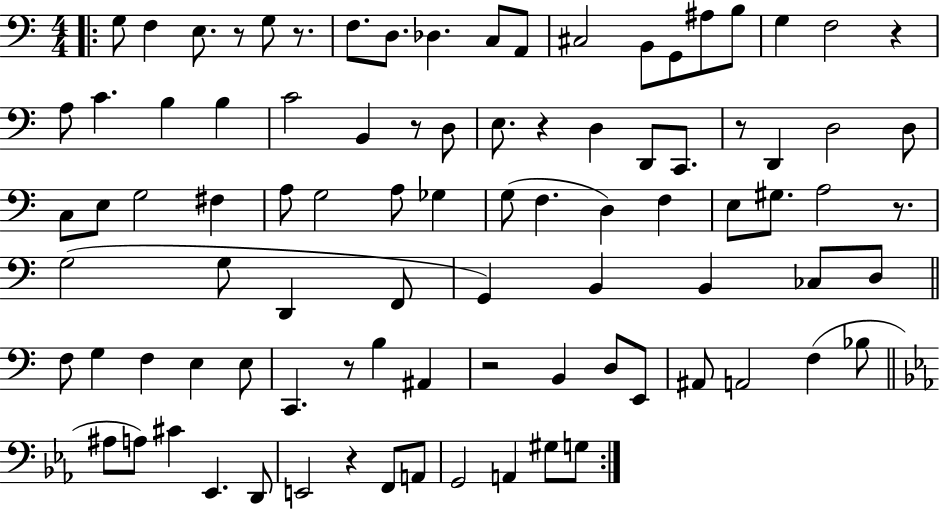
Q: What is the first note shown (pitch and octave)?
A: G3